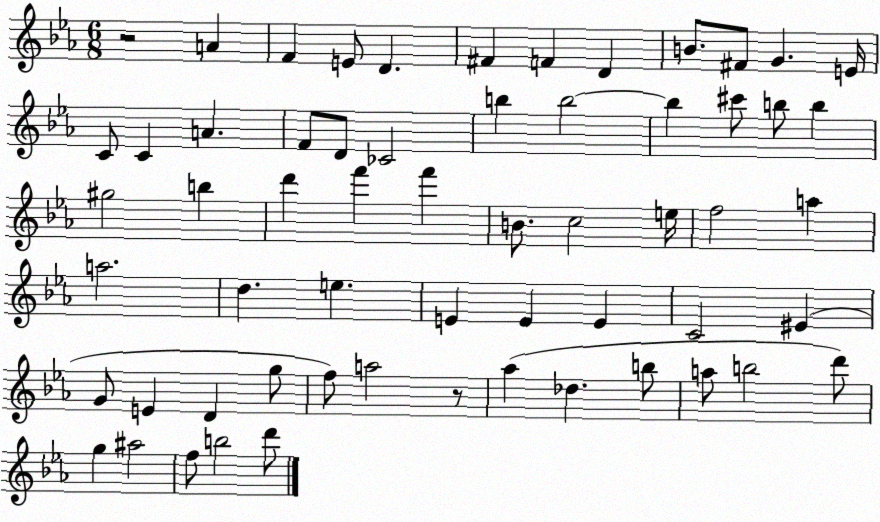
X:1
T:
M:6/8
L:1/8
K:Eb
z4 =A2 | F2 =E D3 | ^F2 =F2 D2 | =B3/2 ^F G3 =E/2 |
C C2 =A3 | F D _C4 | =b2 =b4- | =b2 ^c' =b =b2 |
^g4 =b2 | d'2 f'2 f'2 | =B3/2 c4 =e/2 | f4 =a2 |
=a6 | d3 =e3 | =E2 =E2 =E2 | C4 (^E2 |
G =E2 D2 g | f) =a4 z | (a2 _d3 =b | =a =b4 d') |
g2 ^a4 | f =b4 d' |]